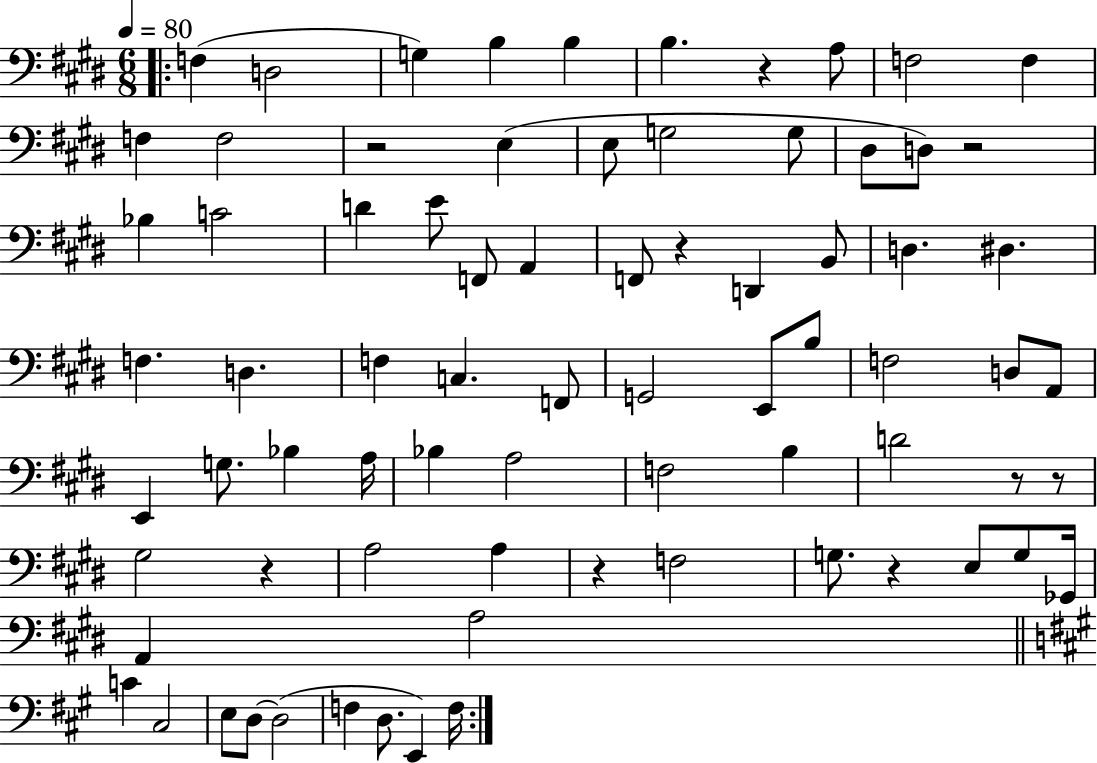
F3/q D3/h G3/q B3/q B3/q B3/q. R/q A3/e F3/h F3/q F3/q F3/h R/h E3/q E3/e G3/h G3/e D#3/e D3/e R/h Bb3/q C4/h D4/q E4/e F2/e A2/q F2/e R/q D2/q B2/e D3/q. D#3/q. F3/q. D3/q. F3/q C3/q. F2/e G2/h E2/e B3/e F3/h D3/e A2/e E2/q G3/e. Bb3/q A3/s Bb3/q A3/h F3/h B3/q D4/h R/e R/e G#3/h R/q A3/h A3/q R/q F3/h G3/e. R/q E3/e G3/e Gb2/s A2/q A3/h C4/q C#3/h E3/e D3/e D3/h F3/q D3/e. E2/q F3/s